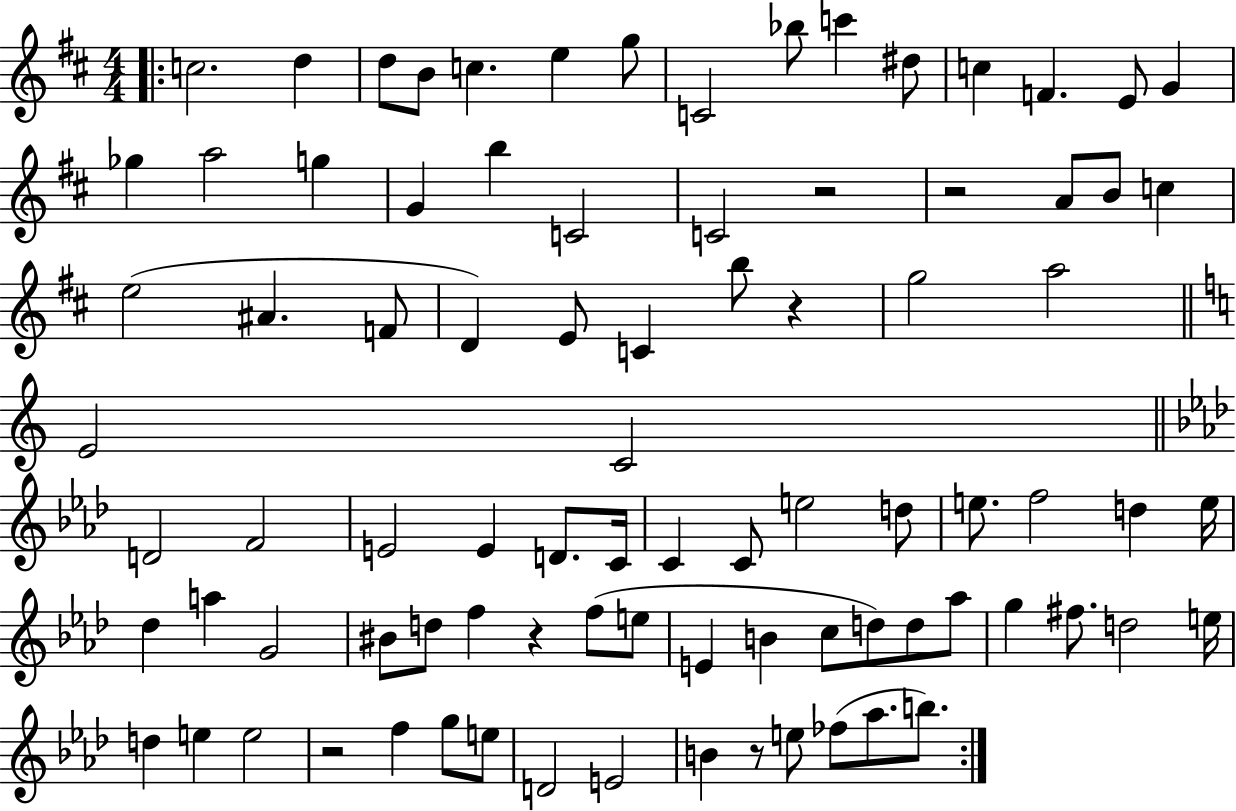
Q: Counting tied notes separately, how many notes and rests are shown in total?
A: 87